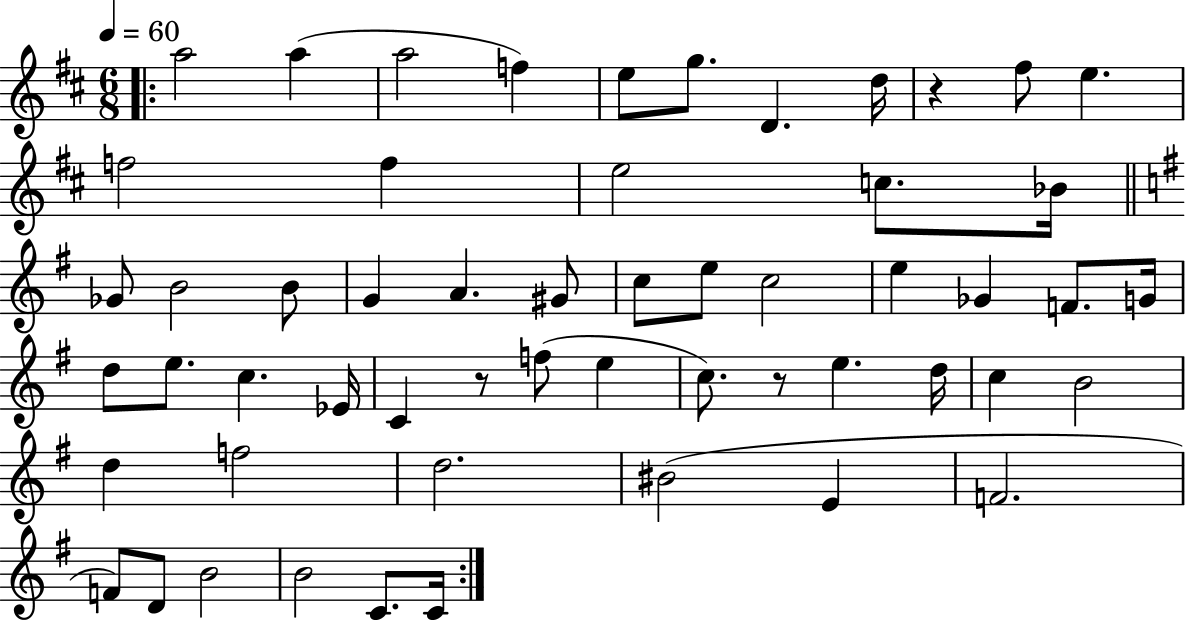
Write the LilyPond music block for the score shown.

{
  \clef treble
  \numericTimeSignature
  \time 6/8
  \key d \major
  \tempo 4 = 60
  \repeat volta 2 { \bar ".|:" a''2 a''4( | a''2 f''4) | e''8 g''8. d'4. d''16 | r4 fis''8 e''4. | \break f''2 f''4 | e''2 c''8. bes'16 | \bar "||" \break \key g \major ges'8 b'2 b'8 | g'4 a'4. gis'8 | c''8 e''8 c''2 | e''4 ges'4 f'8. g'16 | \break d''8 e''8. c''4. ees'16 | c'4 r8 f''8( e''4 | c''8.) r8 e''4. d''16 | c''4 b'2 | \break d''4 f''2 | d''2. | bis'2( e'4 | f'2. | \break f'8) d'8 b'2 | b'2 c'8. c'16 | }
}